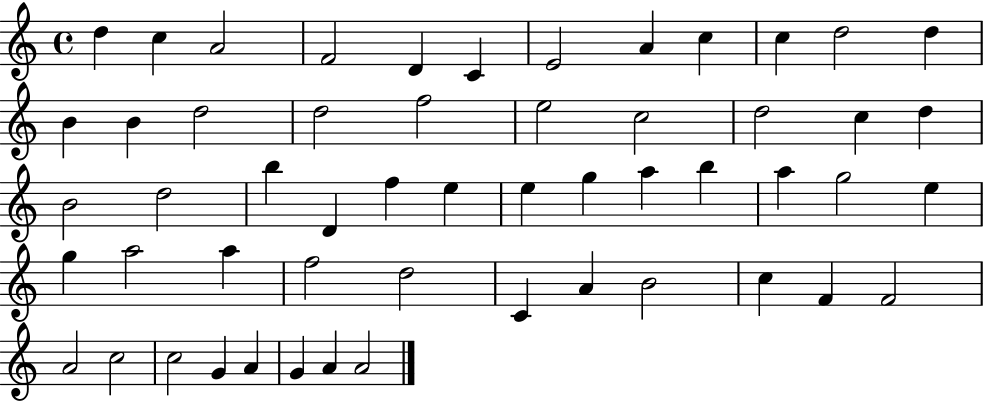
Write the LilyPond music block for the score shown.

{
  \clef treble
  \time 4/4
  \defaultTimeSignature
  \key c \major
  d''4 c''4 a'2 | f'2 d'4 c'4 | e'2 a'4 c''4 | c''4 d''2 d''4 | \break b'4 b'4 d''2 | d''2 f''2 | e''2 c''2 | d''2 c''4 d''4 | \break b'2 d''2 | b''4 d'4 f''4 e''4 | e''4 g''4 a''4 b''4 | a''4 g''2 e''4 | \break g''4 a''2 a''4 | f''2 d''2 | c'4 a'4 b'2 | c''4 f'4 f'2 | \break a'2 c''2 | c''2 g'4 a'4 | g'4 a'4 a'2 | \bar "|."
}